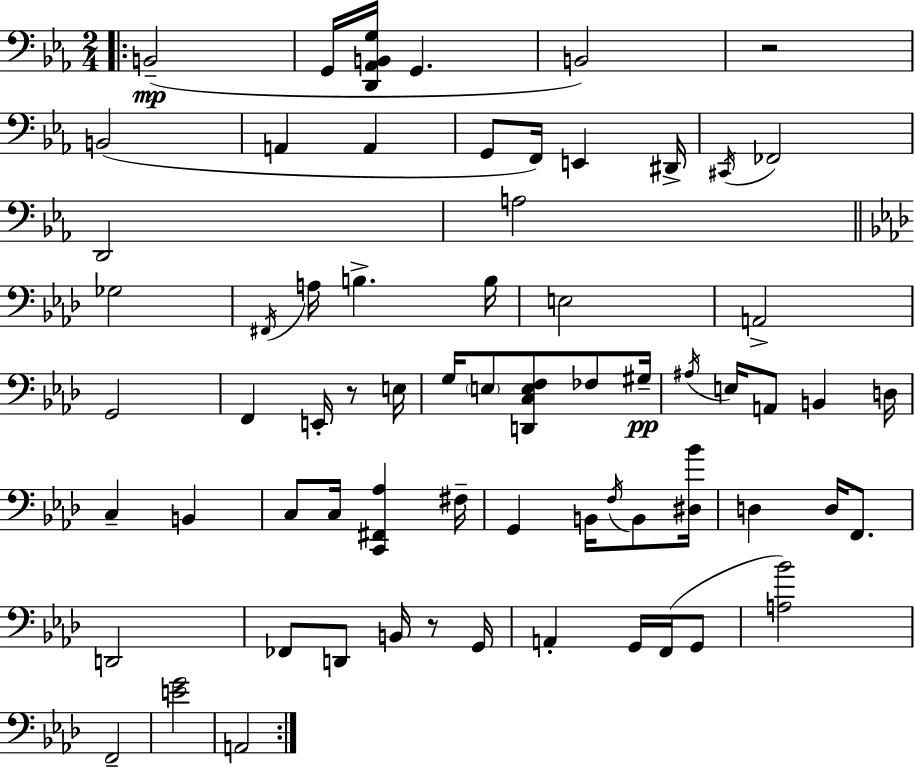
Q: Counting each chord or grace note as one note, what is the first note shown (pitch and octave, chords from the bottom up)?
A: B2